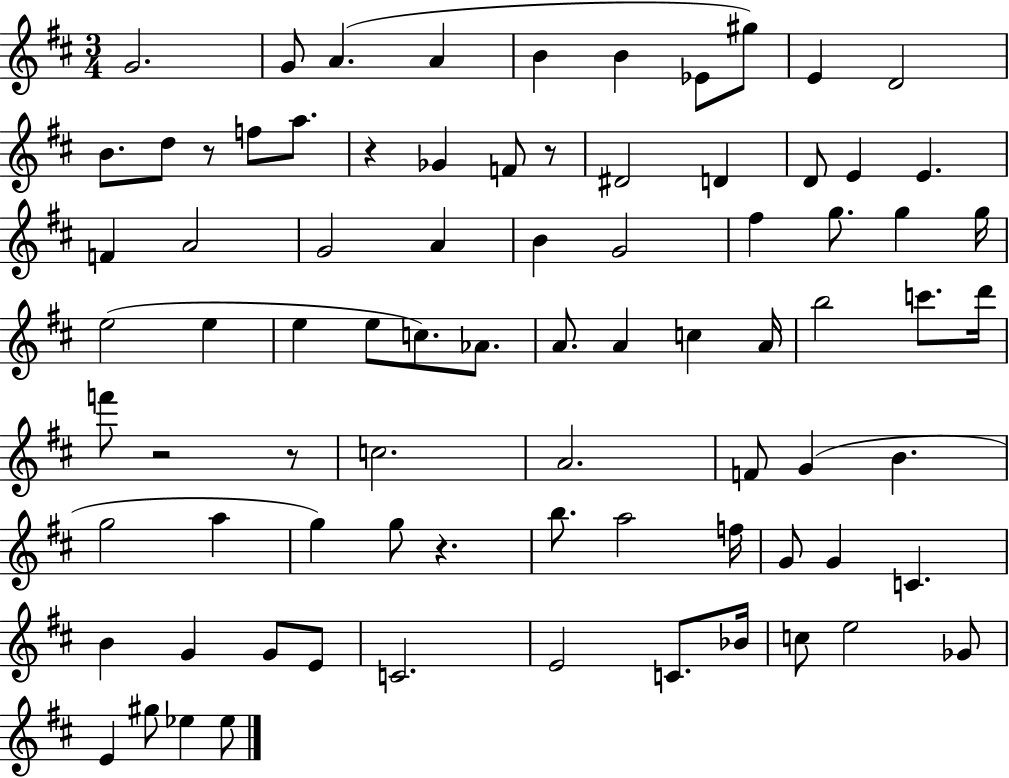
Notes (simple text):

G4/h. G4/e A4/q. A4/q B4/q B4/q Eb4/e G#5/e E4/q D4/h B4/e. D5/e R/e F5/e A5/e. R/q Gb4/q F4/e R/e D#4/h D4/q D4/e E4/q E4/q. F4/q A4/h G4/h A4/q B4/q G4/h F#5/q G5/e. G5/q G5/s E5/h E5/q E5/q E5/e C5/e. Ab4/e. A4/e. A4/q C5/q A4/s B5/h C6/e. D6/s F6/e R/h R/e C5/h. A4/h. F4/e G4/q B4/q. G5/h A5/q G5/q G5/e R/q. B5/e. A5/h F5/s G4/e G4/q C4/q. B4/q G4/q G4/e E4/e C4/h. E4/h C4/e. Bb4/s C5/e E5/h Gb4/e E4/q G#5/e Eb5/q Eb5/e